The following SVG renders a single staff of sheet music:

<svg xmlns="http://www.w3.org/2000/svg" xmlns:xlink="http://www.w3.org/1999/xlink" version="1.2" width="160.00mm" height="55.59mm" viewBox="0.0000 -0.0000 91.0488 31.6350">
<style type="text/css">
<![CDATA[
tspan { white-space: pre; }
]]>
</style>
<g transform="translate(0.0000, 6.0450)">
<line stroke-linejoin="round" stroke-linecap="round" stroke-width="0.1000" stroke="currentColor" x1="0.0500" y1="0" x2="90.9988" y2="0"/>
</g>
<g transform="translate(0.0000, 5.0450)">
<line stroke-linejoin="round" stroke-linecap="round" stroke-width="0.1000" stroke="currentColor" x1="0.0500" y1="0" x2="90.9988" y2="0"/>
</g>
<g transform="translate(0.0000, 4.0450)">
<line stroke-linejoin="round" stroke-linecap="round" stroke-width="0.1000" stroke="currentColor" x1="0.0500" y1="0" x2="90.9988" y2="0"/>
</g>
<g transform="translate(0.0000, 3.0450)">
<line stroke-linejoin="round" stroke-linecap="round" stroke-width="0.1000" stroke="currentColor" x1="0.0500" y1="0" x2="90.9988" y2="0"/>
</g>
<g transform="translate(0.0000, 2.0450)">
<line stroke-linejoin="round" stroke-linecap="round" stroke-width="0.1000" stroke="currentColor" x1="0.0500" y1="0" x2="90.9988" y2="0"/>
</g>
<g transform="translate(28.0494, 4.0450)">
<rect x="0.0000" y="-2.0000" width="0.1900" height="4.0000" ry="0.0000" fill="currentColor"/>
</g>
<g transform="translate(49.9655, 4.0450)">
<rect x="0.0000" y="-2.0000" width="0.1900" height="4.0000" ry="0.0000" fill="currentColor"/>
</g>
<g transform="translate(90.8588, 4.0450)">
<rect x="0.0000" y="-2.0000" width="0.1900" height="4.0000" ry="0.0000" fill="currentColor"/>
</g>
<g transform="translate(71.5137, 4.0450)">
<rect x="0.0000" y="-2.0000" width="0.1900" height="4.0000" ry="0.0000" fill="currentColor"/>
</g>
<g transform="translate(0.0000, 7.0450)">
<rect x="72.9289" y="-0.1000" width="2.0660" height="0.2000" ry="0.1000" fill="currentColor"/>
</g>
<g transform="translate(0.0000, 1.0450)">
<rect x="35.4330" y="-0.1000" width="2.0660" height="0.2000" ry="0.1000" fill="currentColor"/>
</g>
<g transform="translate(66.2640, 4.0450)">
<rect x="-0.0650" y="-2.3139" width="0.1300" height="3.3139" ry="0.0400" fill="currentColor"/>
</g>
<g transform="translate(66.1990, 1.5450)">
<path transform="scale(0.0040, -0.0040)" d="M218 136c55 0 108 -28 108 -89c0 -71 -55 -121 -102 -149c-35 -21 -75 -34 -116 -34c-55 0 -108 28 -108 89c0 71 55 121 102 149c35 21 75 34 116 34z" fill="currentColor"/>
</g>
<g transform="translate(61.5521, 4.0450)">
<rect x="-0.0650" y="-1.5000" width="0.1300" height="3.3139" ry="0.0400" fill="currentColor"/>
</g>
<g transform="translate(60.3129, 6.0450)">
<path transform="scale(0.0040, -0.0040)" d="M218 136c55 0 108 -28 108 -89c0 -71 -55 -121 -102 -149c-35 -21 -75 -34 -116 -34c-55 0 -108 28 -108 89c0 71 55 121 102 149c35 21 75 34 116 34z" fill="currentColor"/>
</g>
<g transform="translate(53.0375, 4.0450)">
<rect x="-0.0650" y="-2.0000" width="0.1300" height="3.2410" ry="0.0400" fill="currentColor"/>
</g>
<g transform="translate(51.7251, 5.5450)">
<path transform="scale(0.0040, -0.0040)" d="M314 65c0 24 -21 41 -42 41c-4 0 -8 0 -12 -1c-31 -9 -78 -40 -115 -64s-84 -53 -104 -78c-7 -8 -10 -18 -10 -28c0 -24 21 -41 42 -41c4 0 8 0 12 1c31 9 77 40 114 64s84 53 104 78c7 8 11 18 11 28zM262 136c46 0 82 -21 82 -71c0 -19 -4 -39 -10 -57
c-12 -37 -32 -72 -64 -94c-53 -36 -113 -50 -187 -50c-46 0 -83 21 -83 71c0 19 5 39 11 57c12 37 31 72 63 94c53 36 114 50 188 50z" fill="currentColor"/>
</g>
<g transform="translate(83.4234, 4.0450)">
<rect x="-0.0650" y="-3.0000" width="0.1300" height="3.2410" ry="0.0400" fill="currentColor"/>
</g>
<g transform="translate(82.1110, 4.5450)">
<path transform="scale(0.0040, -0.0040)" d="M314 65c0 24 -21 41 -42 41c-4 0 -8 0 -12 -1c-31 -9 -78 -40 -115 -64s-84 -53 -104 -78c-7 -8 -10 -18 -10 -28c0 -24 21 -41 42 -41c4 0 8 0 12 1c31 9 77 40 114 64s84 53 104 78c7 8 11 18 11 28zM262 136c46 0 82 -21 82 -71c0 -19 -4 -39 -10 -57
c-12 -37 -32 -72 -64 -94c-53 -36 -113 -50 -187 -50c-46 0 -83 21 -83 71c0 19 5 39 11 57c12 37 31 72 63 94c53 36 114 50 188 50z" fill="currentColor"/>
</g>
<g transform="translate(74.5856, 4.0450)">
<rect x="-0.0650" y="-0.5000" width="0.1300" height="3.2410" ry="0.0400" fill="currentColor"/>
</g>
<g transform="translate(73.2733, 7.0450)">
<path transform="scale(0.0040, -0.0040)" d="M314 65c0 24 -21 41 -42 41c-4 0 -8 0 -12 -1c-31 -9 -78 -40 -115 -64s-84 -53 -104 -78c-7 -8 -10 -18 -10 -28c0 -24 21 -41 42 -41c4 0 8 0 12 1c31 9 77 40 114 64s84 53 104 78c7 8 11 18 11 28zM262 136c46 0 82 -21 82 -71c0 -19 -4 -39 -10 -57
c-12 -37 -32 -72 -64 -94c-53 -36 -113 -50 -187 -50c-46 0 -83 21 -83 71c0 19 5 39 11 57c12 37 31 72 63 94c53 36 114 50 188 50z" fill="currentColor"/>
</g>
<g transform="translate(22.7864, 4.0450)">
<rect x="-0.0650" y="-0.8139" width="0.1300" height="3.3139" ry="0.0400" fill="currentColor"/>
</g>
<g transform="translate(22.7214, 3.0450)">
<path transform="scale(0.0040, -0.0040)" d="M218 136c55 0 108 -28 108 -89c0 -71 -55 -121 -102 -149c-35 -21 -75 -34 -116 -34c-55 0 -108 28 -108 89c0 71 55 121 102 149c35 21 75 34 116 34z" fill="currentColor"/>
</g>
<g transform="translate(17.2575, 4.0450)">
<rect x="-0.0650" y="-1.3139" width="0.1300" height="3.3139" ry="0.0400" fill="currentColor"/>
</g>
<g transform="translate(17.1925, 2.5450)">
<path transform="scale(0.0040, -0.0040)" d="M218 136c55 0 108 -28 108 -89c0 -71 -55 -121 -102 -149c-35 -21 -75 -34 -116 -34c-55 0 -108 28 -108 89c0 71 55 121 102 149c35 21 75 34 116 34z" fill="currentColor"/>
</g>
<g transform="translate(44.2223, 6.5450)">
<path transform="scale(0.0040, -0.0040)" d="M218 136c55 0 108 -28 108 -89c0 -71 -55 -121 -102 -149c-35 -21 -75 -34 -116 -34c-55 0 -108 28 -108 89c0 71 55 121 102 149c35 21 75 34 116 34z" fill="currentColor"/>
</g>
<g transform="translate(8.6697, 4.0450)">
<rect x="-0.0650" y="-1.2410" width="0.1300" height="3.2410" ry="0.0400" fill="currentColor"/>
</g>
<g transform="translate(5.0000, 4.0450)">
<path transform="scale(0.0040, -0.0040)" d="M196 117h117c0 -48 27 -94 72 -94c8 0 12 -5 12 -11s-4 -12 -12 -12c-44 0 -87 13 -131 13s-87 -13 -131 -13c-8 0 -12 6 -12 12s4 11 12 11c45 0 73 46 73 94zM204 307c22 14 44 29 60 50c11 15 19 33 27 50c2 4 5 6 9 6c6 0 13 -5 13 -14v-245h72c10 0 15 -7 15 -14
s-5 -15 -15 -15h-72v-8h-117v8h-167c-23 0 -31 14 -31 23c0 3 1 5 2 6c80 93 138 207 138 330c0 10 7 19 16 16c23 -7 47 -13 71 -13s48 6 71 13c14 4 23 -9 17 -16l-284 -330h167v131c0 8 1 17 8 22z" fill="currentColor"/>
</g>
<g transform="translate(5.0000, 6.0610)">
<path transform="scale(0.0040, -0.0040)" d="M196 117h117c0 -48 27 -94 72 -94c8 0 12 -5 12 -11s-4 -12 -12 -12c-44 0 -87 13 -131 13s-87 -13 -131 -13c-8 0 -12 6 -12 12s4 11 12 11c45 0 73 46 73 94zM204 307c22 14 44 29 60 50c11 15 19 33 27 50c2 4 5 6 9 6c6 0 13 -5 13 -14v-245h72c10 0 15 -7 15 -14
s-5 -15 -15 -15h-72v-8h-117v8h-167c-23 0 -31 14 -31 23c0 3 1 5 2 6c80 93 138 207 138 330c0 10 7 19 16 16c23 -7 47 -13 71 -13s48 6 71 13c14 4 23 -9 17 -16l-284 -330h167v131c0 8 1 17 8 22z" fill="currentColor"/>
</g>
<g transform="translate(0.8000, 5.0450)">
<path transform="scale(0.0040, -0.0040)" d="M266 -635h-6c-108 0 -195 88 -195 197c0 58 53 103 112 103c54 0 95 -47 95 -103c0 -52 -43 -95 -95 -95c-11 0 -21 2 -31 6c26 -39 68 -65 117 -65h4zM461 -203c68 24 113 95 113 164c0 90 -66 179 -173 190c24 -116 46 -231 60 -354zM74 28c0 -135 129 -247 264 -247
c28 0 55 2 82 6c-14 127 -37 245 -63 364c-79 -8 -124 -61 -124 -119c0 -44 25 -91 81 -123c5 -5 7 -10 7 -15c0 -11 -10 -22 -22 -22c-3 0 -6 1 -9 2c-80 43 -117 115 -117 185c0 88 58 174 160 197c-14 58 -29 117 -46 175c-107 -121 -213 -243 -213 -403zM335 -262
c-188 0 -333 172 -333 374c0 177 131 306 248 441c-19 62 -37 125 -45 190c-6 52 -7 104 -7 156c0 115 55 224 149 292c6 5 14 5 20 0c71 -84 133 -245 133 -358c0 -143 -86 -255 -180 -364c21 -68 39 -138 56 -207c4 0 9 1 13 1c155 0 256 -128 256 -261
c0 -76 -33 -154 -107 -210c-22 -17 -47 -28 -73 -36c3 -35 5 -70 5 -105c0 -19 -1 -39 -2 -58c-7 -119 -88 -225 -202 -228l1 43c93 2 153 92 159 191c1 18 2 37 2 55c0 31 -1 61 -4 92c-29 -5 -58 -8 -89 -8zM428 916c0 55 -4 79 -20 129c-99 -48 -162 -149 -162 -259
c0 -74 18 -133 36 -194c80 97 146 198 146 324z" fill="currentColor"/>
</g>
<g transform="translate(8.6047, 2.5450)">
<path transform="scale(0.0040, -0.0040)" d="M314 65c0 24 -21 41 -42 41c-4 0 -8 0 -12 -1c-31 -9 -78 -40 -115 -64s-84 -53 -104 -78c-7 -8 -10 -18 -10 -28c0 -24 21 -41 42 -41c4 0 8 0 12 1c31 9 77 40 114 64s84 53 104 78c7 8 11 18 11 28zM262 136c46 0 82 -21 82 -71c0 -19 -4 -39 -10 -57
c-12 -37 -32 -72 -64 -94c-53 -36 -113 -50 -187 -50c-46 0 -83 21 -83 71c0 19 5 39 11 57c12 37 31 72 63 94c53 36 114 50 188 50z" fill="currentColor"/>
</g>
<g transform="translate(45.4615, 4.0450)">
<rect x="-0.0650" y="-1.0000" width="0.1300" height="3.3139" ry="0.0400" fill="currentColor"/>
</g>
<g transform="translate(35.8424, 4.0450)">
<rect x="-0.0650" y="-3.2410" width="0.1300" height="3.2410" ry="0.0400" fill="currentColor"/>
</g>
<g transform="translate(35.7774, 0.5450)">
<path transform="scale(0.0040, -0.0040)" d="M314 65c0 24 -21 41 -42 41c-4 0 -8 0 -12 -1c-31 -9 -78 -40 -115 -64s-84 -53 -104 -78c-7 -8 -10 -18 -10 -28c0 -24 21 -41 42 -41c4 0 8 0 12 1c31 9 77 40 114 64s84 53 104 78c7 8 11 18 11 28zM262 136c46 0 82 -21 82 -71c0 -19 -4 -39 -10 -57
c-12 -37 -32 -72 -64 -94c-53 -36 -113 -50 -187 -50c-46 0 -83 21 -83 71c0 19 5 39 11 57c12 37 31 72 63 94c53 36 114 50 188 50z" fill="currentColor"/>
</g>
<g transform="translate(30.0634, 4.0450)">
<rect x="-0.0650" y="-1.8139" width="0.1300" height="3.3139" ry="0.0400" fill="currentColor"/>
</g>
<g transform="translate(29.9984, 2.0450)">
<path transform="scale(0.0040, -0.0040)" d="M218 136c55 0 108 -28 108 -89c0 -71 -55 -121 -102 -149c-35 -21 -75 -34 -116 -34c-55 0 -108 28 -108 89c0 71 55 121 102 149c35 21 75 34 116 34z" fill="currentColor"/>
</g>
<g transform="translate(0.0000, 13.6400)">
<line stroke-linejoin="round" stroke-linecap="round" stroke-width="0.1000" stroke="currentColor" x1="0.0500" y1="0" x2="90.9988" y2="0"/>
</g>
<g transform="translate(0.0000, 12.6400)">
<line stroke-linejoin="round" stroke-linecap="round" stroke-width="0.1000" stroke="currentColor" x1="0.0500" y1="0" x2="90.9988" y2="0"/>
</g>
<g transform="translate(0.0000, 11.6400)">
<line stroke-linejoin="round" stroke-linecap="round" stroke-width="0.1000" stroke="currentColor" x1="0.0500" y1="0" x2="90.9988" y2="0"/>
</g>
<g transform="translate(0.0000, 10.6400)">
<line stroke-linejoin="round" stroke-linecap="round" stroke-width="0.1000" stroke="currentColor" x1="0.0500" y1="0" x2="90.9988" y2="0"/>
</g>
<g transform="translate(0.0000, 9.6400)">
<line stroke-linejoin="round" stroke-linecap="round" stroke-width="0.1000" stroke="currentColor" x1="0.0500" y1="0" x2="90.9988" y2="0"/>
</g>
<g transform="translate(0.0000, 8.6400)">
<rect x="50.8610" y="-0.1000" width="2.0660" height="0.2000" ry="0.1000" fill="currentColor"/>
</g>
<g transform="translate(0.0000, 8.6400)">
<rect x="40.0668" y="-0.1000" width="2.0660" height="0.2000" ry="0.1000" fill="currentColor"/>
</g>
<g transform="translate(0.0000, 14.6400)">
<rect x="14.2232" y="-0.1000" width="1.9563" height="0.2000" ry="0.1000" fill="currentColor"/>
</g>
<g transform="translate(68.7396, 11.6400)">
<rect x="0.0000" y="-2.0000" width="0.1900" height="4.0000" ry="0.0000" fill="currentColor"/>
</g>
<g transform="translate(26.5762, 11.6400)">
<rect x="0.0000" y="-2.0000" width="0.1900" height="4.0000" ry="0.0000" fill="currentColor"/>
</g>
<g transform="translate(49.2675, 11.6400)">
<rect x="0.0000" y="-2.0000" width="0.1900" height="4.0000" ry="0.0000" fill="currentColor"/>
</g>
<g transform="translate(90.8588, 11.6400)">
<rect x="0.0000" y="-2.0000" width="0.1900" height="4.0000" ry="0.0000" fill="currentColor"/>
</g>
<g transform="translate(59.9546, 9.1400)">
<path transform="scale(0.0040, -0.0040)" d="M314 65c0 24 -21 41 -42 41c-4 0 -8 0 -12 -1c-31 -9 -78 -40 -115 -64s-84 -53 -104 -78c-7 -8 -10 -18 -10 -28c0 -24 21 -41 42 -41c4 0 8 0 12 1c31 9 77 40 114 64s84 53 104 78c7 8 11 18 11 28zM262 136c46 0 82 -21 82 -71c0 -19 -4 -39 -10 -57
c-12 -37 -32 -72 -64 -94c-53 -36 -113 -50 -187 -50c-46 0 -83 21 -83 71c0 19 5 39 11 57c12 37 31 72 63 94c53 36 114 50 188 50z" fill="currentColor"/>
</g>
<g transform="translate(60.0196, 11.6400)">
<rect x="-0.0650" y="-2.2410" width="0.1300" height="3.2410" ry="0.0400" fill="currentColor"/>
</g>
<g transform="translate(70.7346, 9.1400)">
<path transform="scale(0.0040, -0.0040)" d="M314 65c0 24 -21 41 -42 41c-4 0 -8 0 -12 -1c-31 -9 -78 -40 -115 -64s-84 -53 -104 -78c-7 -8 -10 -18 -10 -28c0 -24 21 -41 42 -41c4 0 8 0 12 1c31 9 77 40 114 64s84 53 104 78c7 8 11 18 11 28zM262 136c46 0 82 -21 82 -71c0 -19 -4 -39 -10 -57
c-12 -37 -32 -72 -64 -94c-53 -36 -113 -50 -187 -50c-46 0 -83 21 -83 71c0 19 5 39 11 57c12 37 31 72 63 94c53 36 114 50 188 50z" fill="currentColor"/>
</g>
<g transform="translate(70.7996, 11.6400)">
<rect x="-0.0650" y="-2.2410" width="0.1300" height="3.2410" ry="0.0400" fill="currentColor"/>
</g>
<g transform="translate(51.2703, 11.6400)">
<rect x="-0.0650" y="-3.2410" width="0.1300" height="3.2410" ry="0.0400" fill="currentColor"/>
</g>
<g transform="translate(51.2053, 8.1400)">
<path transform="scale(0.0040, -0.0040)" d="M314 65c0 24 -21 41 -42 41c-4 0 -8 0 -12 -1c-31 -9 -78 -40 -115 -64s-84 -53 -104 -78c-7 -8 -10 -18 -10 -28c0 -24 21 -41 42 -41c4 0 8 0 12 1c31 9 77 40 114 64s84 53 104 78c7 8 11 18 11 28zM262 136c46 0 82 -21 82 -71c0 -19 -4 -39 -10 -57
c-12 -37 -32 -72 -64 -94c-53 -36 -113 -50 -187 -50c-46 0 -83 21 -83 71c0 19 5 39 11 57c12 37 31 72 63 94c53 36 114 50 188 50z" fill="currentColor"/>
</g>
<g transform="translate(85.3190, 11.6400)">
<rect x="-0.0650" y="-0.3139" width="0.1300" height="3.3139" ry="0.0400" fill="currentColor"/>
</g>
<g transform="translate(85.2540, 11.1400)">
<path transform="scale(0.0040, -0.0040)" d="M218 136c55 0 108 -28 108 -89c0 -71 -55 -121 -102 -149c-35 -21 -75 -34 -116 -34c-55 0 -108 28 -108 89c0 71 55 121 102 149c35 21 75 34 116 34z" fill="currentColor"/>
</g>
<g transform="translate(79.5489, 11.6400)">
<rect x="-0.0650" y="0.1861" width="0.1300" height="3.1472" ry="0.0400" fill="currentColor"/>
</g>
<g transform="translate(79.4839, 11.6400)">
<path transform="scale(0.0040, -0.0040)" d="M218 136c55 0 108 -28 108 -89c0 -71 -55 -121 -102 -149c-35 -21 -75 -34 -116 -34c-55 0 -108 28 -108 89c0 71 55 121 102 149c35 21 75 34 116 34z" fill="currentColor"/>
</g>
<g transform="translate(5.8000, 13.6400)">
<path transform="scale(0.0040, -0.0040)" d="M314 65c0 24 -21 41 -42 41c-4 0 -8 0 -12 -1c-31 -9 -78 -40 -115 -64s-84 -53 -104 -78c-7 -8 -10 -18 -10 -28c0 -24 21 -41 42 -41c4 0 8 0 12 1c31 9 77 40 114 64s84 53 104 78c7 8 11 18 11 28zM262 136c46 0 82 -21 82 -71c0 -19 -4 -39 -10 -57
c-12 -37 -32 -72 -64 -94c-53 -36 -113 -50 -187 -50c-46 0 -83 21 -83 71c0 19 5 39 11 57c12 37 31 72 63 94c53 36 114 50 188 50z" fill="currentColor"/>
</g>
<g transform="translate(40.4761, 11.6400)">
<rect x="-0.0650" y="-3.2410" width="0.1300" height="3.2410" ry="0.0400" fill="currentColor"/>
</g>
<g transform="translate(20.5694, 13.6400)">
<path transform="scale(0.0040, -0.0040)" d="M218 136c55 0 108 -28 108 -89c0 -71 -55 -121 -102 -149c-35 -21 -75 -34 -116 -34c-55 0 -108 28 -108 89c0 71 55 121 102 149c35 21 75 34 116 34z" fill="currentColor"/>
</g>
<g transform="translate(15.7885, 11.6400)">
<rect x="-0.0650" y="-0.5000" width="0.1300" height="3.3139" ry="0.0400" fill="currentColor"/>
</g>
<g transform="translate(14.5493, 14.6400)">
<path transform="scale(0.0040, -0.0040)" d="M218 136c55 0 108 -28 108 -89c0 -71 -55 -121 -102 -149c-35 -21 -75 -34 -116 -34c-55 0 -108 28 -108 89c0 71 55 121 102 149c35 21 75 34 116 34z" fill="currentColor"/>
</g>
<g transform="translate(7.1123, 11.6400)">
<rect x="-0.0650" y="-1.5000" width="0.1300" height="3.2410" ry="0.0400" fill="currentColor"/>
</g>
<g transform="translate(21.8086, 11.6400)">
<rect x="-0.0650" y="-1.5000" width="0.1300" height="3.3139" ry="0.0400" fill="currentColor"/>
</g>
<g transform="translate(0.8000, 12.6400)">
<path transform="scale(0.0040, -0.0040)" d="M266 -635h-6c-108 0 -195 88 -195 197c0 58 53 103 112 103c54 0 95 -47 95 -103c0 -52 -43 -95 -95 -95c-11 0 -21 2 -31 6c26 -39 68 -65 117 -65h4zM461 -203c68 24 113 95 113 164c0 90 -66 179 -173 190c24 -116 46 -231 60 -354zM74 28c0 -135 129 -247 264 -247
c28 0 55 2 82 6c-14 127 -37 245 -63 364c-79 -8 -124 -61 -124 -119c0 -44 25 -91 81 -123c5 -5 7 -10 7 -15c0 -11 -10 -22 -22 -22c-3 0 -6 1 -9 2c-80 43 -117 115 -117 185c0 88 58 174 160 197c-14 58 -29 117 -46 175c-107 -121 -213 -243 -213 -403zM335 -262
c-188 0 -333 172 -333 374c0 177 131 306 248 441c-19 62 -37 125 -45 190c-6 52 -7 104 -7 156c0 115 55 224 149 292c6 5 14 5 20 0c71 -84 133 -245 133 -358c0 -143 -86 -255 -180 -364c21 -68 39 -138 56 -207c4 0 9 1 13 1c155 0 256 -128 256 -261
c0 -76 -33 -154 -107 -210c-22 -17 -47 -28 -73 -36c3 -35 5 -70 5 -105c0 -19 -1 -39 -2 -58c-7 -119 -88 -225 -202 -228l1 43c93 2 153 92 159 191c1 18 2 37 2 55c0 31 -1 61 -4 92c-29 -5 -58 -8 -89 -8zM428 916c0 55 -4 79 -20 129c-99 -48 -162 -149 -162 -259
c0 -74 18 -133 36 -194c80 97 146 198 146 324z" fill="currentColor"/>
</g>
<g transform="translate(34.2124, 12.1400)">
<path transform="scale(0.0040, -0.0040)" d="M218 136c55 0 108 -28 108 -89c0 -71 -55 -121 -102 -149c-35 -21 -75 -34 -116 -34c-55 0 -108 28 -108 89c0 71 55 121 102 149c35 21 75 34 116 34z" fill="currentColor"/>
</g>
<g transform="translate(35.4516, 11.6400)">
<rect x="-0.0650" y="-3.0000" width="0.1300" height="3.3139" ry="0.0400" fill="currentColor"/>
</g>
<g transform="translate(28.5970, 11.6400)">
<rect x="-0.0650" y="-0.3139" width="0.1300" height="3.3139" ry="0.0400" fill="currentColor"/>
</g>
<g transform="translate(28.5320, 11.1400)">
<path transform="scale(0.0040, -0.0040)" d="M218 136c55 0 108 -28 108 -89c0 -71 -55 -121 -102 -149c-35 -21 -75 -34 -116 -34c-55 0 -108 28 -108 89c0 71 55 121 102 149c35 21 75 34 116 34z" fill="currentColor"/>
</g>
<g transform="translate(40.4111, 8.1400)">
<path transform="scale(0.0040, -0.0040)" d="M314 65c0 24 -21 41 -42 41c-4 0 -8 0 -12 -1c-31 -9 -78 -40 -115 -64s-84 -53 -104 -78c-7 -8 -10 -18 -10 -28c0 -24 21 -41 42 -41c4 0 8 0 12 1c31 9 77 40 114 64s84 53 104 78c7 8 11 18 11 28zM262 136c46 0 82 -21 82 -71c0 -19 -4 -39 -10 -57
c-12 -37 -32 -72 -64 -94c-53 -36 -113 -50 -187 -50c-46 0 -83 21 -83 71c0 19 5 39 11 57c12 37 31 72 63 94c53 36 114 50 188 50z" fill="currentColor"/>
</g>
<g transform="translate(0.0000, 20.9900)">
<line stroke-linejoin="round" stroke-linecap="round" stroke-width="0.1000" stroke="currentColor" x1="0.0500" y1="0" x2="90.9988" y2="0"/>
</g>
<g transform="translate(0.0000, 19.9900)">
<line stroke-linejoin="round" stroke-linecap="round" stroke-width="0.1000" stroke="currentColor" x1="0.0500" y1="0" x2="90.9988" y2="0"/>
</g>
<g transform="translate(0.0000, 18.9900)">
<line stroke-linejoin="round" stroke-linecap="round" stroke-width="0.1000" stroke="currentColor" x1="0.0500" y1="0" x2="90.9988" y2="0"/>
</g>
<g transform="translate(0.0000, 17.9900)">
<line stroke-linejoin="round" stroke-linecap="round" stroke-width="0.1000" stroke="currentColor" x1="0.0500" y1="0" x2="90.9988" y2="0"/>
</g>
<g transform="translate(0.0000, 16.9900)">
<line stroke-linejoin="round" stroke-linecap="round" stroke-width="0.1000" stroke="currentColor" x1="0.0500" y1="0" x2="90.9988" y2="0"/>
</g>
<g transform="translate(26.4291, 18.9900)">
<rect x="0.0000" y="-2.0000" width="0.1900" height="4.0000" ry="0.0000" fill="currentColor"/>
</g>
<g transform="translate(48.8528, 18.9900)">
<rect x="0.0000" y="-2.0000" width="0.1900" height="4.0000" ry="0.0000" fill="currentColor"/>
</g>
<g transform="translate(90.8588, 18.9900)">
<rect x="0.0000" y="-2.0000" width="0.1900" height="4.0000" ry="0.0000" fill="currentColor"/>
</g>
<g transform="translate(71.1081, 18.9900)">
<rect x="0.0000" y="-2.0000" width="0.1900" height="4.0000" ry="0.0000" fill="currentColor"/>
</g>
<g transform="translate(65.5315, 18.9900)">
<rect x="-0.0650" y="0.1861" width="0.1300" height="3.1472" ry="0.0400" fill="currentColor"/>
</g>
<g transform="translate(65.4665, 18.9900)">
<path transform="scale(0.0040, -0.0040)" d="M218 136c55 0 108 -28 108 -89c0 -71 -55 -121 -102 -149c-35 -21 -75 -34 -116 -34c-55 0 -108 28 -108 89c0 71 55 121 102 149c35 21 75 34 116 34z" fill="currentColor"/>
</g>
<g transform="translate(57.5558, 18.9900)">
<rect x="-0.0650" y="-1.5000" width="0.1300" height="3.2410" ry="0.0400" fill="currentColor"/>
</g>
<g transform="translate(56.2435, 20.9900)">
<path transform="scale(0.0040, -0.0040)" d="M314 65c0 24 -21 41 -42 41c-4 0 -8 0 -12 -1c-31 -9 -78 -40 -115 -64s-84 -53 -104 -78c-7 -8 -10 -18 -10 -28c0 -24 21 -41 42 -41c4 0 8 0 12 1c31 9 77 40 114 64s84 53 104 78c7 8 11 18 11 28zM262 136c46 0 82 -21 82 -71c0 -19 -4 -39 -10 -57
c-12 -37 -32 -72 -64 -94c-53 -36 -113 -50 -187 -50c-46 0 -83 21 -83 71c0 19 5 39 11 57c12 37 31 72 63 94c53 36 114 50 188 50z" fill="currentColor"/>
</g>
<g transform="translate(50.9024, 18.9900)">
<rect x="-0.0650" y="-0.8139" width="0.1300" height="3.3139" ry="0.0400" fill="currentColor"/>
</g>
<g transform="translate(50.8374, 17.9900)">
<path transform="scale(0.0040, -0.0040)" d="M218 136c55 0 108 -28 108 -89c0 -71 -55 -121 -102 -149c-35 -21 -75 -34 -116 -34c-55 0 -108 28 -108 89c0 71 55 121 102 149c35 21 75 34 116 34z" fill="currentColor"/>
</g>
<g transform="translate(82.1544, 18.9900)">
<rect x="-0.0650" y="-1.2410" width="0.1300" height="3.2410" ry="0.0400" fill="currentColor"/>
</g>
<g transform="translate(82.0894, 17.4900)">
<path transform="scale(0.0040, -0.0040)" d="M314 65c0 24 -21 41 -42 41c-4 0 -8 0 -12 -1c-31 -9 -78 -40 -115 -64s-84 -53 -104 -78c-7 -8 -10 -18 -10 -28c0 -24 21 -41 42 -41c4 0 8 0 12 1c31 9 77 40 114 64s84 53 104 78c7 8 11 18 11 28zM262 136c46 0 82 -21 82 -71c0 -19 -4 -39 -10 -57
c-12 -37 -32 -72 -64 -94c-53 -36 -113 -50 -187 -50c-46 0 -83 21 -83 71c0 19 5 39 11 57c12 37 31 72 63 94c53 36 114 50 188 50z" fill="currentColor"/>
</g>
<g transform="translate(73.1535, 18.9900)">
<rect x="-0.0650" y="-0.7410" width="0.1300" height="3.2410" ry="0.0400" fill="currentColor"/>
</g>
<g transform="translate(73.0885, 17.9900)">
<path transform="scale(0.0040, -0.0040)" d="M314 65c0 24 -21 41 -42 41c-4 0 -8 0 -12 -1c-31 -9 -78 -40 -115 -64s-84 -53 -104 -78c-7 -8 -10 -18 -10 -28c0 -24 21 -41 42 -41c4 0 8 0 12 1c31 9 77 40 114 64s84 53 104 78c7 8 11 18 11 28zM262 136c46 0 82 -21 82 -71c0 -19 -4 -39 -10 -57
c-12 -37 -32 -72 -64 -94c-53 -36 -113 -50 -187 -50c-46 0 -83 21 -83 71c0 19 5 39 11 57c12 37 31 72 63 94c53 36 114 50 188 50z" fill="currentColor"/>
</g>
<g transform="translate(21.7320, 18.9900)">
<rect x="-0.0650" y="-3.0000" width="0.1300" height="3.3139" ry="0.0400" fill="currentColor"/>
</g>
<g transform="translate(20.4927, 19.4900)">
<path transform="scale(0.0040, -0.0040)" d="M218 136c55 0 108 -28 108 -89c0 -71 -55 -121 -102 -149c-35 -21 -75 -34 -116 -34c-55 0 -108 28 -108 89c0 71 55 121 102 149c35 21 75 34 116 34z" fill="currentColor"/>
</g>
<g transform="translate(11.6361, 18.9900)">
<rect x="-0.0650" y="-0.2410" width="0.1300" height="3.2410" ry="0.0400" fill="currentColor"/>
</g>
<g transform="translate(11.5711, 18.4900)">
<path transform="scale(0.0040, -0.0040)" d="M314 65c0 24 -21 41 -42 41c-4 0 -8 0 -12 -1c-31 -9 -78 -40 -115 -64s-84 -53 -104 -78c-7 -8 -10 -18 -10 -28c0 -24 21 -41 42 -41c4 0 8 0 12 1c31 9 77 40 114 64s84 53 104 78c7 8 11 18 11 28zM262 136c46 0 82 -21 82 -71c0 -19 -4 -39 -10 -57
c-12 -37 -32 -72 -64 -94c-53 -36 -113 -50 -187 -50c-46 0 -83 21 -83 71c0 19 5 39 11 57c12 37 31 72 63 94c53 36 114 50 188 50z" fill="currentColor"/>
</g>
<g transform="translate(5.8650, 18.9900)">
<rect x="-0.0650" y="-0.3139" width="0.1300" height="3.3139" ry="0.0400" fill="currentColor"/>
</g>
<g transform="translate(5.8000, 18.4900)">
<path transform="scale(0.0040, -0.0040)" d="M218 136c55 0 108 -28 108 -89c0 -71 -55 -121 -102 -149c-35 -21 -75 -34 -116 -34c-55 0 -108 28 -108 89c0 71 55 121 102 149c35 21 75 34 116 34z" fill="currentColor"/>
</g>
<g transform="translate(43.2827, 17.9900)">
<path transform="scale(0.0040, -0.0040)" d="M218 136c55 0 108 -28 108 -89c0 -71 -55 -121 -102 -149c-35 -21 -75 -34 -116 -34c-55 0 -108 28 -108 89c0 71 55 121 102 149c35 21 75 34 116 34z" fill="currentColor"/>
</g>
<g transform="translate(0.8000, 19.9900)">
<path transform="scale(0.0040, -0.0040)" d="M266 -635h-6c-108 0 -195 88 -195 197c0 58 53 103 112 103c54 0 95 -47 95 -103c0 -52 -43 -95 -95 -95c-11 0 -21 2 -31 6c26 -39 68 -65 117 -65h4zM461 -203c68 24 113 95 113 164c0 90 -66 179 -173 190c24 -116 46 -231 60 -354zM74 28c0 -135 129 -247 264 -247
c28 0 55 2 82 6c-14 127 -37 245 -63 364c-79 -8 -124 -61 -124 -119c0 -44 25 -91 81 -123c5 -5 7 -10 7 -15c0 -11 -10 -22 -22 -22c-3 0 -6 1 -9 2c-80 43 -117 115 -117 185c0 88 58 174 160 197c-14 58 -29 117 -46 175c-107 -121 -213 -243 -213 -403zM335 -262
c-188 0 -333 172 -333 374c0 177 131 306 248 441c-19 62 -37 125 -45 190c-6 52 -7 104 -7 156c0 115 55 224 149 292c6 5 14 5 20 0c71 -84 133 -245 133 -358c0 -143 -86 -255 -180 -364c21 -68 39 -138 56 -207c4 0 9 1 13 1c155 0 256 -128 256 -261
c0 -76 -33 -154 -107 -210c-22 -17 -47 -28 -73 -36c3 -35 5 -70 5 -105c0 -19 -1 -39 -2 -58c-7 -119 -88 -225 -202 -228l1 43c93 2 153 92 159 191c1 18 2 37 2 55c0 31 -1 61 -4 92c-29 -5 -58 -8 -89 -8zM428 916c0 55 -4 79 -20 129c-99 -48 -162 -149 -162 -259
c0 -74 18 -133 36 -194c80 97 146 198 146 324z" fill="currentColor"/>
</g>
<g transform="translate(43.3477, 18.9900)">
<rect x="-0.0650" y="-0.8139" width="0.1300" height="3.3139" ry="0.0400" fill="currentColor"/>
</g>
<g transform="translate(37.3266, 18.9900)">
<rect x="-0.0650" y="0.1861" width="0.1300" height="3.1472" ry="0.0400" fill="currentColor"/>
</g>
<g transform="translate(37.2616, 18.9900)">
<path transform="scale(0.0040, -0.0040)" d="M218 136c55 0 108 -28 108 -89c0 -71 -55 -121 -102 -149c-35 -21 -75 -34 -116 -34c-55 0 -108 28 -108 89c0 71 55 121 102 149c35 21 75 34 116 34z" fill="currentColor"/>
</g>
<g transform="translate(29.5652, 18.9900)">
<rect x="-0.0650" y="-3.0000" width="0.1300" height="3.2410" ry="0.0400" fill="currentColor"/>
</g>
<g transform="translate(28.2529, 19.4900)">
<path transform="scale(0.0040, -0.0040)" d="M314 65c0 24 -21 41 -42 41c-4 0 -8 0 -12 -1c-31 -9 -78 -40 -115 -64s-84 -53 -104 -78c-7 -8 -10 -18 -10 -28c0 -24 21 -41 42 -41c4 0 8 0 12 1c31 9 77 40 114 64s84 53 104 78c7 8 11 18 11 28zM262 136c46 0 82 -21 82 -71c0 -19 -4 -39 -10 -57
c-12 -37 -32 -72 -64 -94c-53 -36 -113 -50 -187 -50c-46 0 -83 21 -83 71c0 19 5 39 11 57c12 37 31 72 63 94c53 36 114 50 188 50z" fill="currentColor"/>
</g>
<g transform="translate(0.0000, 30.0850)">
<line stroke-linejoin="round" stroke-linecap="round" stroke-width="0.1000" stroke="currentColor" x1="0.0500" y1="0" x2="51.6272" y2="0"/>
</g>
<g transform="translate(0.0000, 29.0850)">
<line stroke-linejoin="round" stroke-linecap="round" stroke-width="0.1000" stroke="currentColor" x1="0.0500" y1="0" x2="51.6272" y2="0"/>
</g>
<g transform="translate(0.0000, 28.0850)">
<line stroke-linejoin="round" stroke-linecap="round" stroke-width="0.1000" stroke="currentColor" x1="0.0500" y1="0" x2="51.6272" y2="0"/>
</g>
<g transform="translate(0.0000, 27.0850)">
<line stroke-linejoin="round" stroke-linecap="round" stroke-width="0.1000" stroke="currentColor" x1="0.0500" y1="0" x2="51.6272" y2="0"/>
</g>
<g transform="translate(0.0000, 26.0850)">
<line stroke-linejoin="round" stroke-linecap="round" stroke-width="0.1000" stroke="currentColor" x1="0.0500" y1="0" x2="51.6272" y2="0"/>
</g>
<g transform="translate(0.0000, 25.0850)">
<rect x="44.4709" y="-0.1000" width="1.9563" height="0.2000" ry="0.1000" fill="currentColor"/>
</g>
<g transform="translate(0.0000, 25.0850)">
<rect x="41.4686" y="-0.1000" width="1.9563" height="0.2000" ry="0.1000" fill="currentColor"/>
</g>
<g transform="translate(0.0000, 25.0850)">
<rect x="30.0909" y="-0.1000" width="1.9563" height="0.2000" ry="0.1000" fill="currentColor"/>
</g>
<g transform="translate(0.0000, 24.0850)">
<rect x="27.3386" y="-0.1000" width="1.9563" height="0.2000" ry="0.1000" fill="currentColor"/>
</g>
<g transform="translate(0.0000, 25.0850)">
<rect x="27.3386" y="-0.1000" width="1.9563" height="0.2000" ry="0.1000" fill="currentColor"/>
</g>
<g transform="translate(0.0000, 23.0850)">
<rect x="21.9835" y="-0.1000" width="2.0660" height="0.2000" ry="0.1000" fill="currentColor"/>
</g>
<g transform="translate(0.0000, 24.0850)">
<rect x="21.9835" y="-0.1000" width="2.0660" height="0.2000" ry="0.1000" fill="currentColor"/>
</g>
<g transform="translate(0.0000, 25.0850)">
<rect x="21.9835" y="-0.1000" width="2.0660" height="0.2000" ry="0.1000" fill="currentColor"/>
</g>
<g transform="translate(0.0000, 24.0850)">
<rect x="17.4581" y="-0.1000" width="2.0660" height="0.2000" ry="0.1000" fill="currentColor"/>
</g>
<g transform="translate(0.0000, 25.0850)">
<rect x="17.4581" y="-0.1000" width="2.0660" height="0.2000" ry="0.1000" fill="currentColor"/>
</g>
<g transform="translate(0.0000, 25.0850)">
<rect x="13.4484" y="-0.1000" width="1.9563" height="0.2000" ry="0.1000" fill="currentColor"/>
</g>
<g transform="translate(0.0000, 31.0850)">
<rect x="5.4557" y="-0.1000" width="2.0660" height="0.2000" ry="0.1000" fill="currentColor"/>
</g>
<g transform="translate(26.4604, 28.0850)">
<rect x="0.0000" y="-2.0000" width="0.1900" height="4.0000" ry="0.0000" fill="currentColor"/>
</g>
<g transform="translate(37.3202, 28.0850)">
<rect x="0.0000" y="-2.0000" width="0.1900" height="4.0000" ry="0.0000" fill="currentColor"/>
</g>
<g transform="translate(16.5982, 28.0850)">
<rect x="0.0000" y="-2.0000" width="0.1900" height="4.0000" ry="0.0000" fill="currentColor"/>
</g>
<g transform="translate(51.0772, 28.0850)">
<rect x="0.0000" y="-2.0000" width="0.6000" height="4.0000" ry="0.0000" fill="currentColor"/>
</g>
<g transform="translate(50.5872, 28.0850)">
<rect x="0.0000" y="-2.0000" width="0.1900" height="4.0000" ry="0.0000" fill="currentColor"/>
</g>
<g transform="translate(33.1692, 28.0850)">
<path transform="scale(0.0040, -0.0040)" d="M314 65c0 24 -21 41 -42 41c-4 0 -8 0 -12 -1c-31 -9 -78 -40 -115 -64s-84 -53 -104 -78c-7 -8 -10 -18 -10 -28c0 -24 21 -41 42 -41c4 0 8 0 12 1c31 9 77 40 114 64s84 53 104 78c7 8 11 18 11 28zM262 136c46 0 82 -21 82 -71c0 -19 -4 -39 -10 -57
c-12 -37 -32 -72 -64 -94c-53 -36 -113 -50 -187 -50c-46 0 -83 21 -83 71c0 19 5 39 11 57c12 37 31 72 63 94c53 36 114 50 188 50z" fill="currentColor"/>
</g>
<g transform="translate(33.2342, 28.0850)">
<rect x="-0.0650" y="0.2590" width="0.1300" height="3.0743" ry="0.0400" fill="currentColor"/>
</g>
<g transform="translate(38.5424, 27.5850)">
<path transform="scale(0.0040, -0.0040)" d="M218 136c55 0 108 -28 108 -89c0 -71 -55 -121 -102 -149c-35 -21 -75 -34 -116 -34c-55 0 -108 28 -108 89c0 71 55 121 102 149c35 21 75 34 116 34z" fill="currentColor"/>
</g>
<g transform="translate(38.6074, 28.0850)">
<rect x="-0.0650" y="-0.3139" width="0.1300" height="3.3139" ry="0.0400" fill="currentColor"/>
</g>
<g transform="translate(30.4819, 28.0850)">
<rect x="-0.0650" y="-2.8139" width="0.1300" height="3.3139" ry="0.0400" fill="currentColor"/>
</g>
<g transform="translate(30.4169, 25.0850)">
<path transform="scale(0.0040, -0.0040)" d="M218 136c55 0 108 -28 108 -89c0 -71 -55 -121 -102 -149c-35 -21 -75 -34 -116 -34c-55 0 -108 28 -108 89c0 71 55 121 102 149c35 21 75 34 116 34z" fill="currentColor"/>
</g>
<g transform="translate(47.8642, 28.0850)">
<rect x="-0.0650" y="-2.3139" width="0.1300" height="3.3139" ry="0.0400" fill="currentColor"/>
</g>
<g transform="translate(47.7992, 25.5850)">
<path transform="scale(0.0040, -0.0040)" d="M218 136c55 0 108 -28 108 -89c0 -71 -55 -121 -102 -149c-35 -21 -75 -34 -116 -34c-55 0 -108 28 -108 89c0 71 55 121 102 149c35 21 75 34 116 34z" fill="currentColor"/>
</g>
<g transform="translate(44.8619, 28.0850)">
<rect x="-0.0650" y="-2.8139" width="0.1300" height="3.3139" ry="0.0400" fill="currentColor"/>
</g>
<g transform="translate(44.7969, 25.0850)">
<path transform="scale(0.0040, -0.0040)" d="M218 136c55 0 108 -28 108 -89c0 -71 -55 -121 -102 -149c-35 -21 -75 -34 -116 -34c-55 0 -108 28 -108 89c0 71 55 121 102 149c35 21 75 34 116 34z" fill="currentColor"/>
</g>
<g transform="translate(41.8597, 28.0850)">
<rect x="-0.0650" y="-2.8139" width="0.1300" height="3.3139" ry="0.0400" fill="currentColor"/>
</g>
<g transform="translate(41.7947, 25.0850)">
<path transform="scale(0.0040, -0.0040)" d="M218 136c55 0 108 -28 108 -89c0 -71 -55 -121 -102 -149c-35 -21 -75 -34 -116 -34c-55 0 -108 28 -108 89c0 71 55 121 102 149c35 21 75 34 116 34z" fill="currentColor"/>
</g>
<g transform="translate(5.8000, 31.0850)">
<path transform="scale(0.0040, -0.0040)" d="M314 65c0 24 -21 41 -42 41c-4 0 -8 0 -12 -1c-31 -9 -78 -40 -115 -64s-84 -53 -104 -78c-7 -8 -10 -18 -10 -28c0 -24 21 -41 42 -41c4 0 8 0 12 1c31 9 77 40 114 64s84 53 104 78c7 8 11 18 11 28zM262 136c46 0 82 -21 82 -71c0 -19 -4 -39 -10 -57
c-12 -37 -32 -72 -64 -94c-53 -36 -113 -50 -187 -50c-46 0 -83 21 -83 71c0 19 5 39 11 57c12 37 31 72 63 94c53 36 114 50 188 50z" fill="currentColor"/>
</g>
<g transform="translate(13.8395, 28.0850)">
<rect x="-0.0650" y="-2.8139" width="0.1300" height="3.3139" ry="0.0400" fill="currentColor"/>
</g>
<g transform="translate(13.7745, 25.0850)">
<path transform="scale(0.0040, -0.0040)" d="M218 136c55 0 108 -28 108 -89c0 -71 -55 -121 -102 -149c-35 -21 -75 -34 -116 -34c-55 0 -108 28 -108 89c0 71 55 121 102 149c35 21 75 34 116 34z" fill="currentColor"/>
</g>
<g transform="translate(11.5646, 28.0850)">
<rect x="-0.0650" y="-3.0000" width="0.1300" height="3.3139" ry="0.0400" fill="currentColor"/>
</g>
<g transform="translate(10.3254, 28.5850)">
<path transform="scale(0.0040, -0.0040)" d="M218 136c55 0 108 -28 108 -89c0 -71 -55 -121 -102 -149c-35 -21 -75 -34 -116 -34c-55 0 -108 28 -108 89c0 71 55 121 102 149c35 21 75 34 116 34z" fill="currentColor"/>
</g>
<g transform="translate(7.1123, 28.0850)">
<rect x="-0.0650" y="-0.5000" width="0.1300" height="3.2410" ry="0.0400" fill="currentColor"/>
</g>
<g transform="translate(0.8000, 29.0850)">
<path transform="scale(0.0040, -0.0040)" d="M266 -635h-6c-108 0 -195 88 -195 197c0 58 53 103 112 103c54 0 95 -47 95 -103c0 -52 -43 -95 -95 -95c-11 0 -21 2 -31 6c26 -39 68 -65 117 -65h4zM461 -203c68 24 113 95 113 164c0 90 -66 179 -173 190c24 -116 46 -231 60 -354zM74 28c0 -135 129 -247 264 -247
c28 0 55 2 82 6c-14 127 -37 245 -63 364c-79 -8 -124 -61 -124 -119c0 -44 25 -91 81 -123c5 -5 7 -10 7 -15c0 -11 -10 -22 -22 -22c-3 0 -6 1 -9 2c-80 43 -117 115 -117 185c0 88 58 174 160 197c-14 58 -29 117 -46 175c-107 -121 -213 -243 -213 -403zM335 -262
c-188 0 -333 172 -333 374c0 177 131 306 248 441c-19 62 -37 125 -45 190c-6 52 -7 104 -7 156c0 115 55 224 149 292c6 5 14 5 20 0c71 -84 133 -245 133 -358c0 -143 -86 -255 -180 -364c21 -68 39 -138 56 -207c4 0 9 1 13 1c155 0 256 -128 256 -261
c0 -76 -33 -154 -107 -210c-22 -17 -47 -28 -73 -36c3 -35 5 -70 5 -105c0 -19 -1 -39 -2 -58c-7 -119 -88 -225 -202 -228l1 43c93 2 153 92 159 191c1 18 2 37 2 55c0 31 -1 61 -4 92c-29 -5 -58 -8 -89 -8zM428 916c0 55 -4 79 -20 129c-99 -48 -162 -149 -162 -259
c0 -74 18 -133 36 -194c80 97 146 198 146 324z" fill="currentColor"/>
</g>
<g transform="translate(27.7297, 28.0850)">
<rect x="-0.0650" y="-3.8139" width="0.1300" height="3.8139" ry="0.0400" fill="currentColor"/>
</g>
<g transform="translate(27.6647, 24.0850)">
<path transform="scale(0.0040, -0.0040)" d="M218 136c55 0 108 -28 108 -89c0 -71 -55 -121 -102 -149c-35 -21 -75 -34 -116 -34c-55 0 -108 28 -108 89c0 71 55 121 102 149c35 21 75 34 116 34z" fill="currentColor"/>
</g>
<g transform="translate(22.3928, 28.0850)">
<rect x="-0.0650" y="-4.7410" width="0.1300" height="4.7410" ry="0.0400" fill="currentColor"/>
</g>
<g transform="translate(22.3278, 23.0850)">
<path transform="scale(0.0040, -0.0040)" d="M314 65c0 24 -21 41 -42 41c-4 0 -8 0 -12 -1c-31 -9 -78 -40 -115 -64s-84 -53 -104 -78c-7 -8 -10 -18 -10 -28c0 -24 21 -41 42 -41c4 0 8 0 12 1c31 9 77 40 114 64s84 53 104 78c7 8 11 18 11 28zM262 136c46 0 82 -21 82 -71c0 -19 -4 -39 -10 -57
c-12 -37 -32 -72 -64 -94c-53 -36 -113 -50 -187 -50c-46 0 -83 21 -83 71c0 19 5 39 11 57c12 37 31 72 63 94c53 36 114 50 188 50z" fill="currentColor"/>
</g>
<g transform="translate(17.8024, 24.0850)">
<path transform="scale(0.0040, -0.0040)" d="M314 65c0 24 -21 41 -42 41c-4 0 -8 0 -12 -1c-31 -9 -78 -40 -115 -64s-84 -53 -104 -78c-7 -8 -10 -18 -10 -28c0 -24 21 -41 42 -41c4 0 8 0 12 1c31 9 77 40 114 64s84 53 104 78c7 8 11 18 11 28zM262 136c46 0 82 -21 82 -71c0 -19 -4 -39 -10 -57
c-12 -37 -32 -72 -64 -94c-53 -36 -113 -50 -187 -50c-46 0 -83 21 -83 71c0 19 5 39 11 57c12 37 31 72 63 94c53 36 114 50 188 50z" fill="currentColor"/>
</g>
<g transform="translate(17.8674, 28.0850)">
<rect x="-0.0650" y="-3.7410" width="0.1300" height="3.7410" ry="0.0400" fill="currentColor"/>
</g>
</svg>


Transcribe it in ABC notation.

X:1
T:
M:4/4
L:1/8
K:C
e4 e2 d2 | f2 b4 D2 | F4 E2 g2 | C4 A4 |
E4 C2 E2 | c2 A2 b4 | b4 g4 | g4 B2 c2 |
c2 c4 A2 | A4 B2 d2 | d2 E4 B2 | d4 e4 |
C4 A2 a2 | c'4 e'4 | c'2 a2 B4 | c2 a2 a2 g2 |]